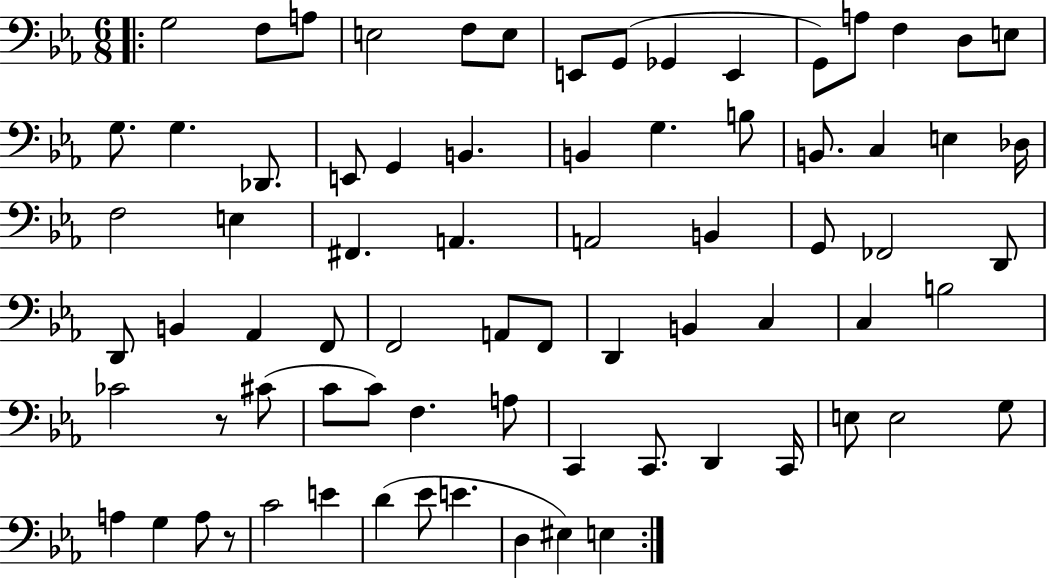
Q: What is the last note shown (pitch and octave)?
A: E3